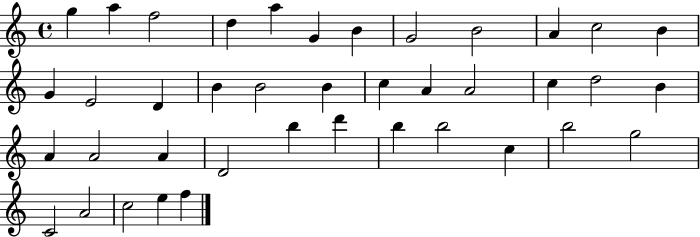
X:1
T:
M:C
L:1/8
K:C
g2 a2 f4 | d2 a2 G2 B2 | G4 B4 | A2 c4 B2 |
G2 E4 D2 | B2 B4 B2 | c2 A2 A4 | c2 d4 B2 |
A2 A4 A2 | D4 b2 d'2 | b2 b4 c2 | b4 g4 |
C4 A4 | c4 e2 f2 |]